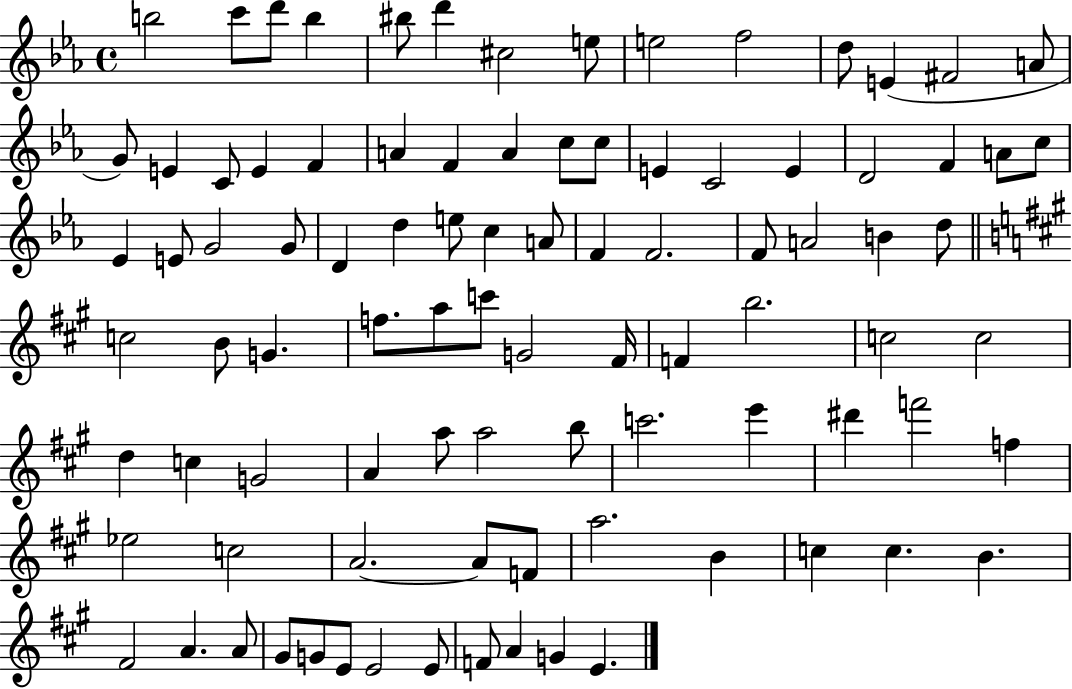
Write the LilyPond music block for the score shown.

{
  \clef treble
  \time 4/4
  \defaultTimeSignature
  \key ees \major
  b''2 c'''8 d'''8 b''4 | bis''8 d'''4 cis''2 e''8 | e''2 f''2 | d''8 e'4( fis'2 a'8 | \break g'8) e'4 c'8 e'4 f'4 | a'4 f'4 a'4 c''8 c''8 | e'4 c'2 e'4 | d'2 f'4 a'8 c''8 | \break ees'4 e'8 g'2 g'8 | d'4 d''4 e''8 c''4 a'8 | f'4 f'2. | f'8 a'2 b'4 d''8 | \break \bar "||" \break \key a \major c''2 b'8 g'4. | f''8. a''8 c'''8 g'2 fis'16 | f'4 b''2. | c''2 c''2 | \break d''4 c''4 g'2 | a'4 a''8 a''2 b''8 | c'''2. e'''4 | dis'''4 f'''2 f''4 | \break ees''2 c''2 | a'2.~ a'8 f'8 | a''2. b'4 | c''4 c''4. b'4. | \break fis'2 a'4. a'8 | gis'8 g'8 e'8 e'2 e'8 | f'8 a'4 g'4 e'4. | \bar "|."
}